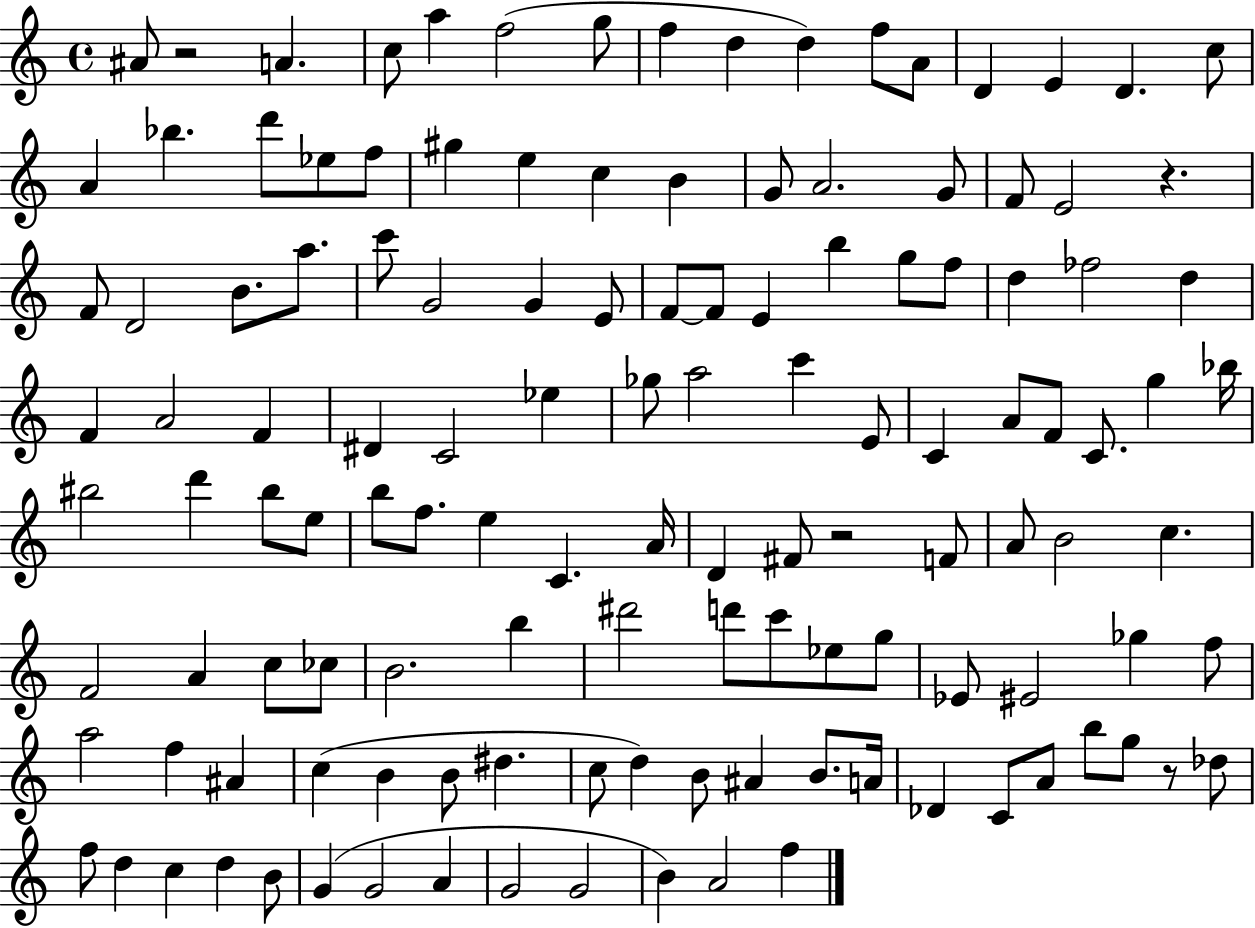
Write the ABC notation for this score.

X:1
T:
M:C
L:1/8
K:C
^A z4 =A3 | c a2 (f4 g | f2 d2 d2) f A | D2 E2 D3 c |
A2 _b3 d' _e f | ^g2 e2 c2 B2 | G A6 G | F E4 z3 |
F D4 B3/2 a3/2 | c' G4 G2 E | F- F E2 b2 g f | d2 _f4 d2 |
F2 A4 F2 | ^D2 C4 _e2 | _g a4 c'2 E | C2 A F C3/2 g2 _b/2 |
^b4 d'2 ^b e | b f3/2 e2 C3 A/2 | D2 ^F z4 =F | A B4 c3 |
F4 A2 c _c | B6 b2 | ^d'4 =d' c' _e g | _E ^E4 _g2 f |
a4 f2 ^A2 | (c2 B2 B ^d3 | c d2) B ^A2 B3/2 =A/2 | _D2 C A b g z _d |
f d2 c2 d2 B | (G2 G4 A2 | G4 G4 | B2) A4 f2 |]